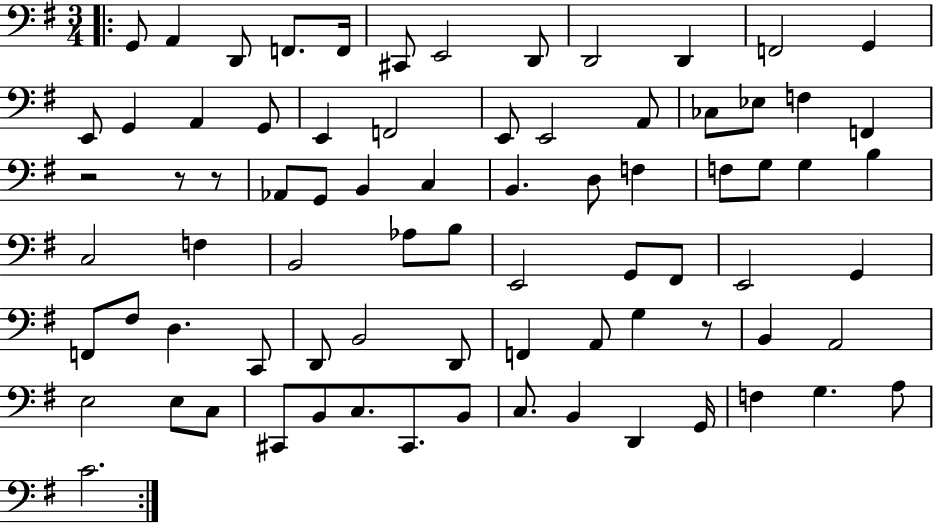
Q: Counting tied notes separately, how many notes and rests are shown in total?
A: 78